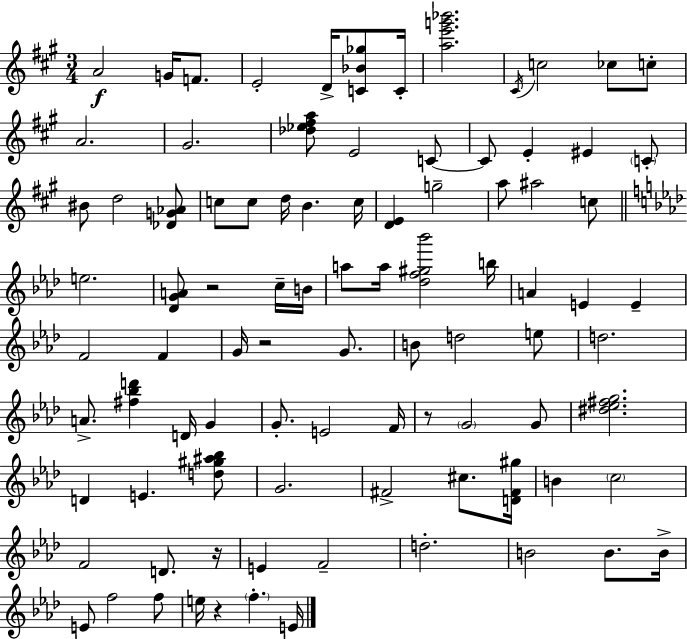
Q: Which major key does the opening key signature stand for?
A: A major